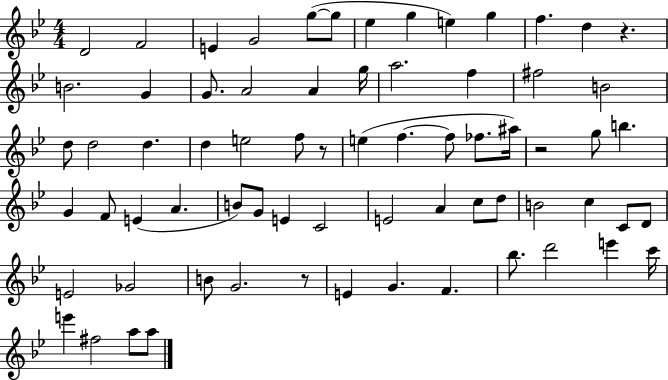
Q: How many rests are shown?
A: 4